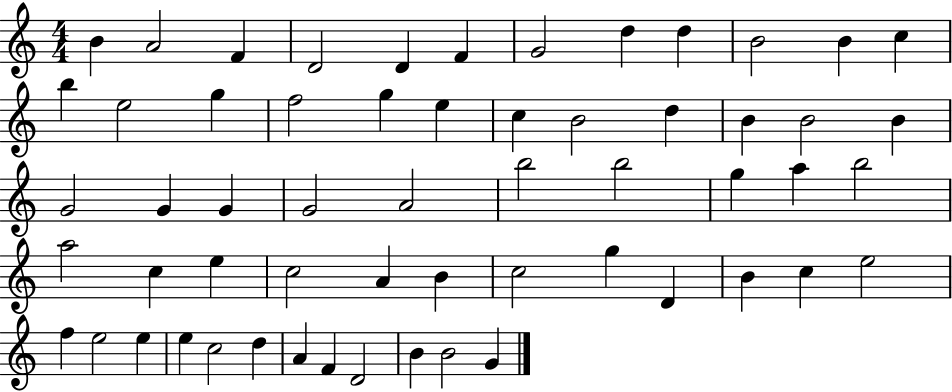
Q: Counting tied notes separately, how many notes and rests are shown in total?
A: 58